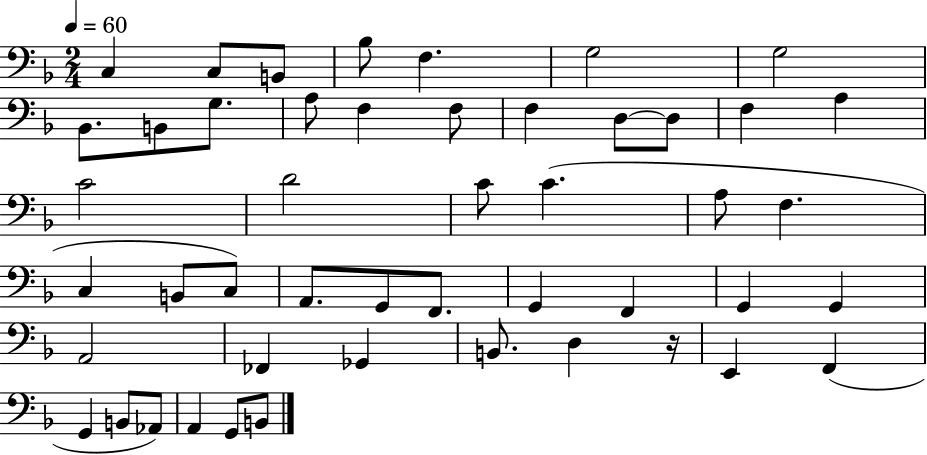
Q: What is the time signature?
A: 2/4